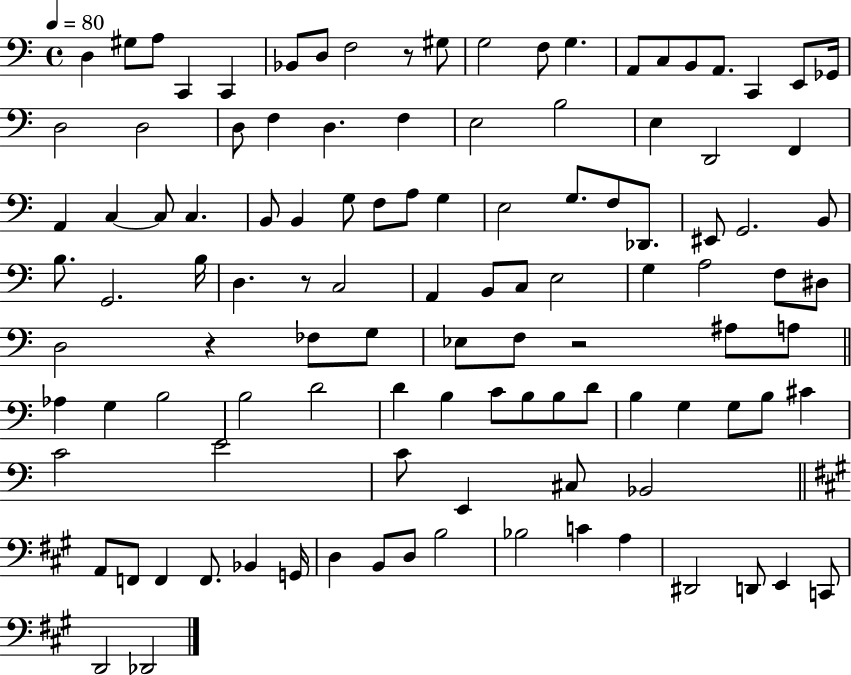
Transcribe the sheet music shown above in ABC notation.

X:1
T:
M:C
L:1/8
Q:1/4=80
K:C clef=bass
D,2 ^G, A, C,,2 C,,2 | _B,, D, F,4 z ^G, | G,4 F, G,3 | A,, C, B,, A,,3/2 C,,2 E,, _G,,/2 |
D,4 D,4 | D, F,2 D,3 F,2 | E,4 B,4 | E,2 D,,4 F,,2 |
A,,2 C,2- C, C,3 | B,, B,,2 G, F, A, G,2 | E,4 G,3/2 F, _D,,3/2 | ^E,, G,,6 B,, |
B,3/2 G,,6 B,/2 | D,3 z C,4 | A,,2 B,, C, E,4 | G,2 A,4 F, ^D, |
D,4 z2 _F, G, | _E, F, z4 ^A, =A, ||
K:C clef=bass
_A,2 G,2 B,4 | B,4 D4 | D2 B,2 C B, B, D | B,2 G,2 G, B, ^C2 |
C4 E4 | C E,,2 ^C, _B,,4 ||
K:A clef=bass
A,, =F,, =F,,2 =F,,3/2 _B,,2 =G,,/2 | D,2 B,, D, B,4 | _B,4 =C2 A,2 | ^D,,4 =D,, E,,2 =C,, |
D,,4 _D,,4 |]